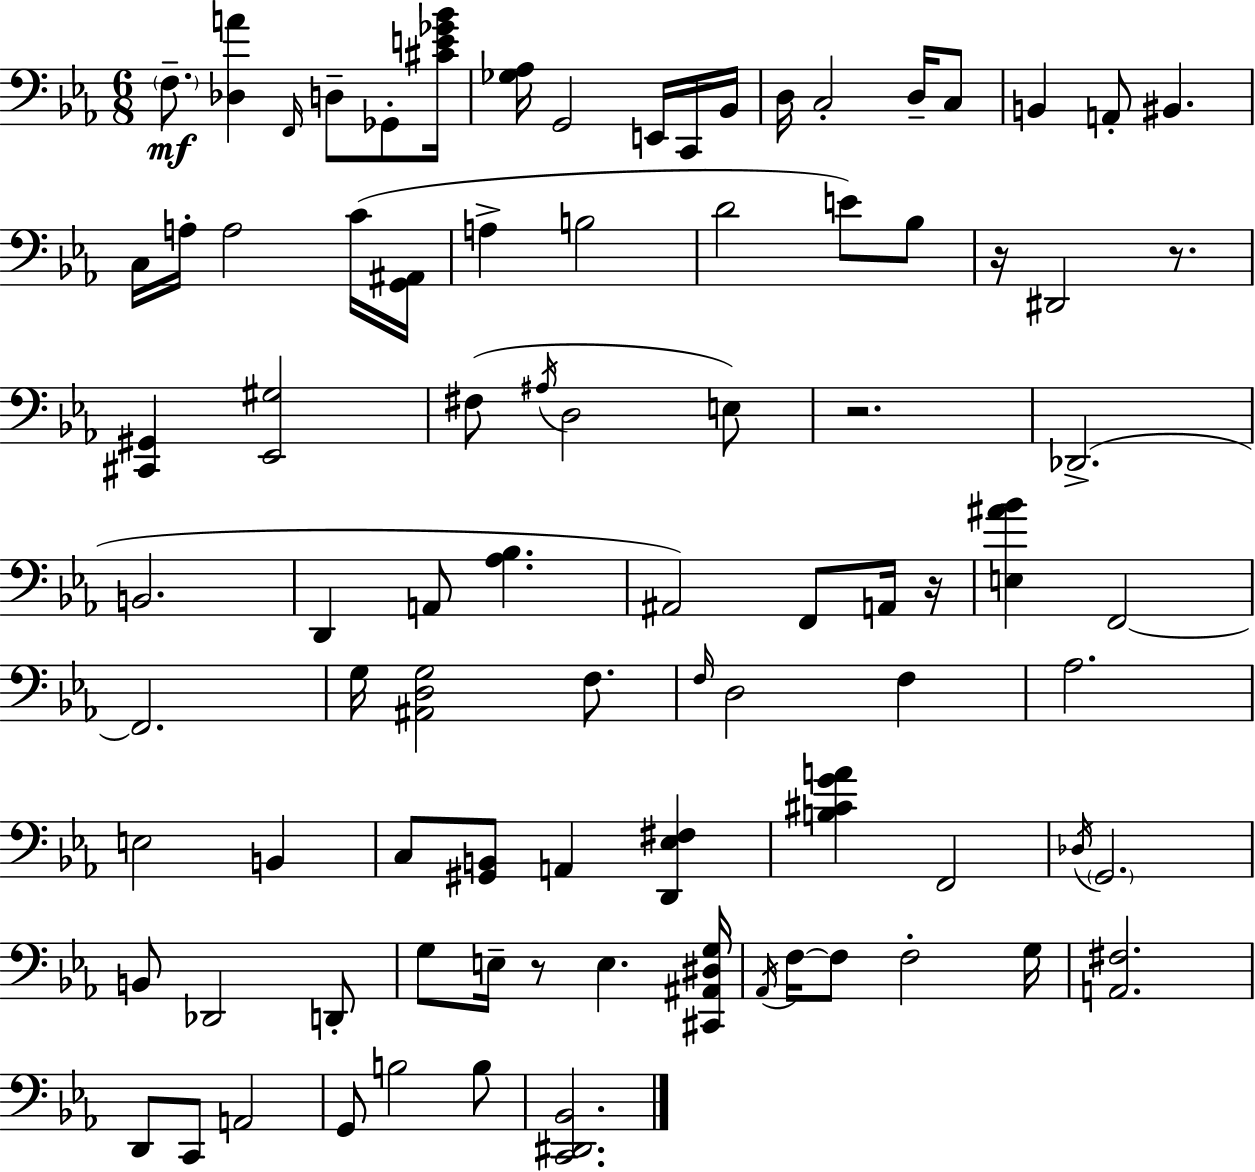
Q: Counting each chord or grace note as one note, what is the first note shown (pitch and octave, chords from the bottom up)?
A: F3